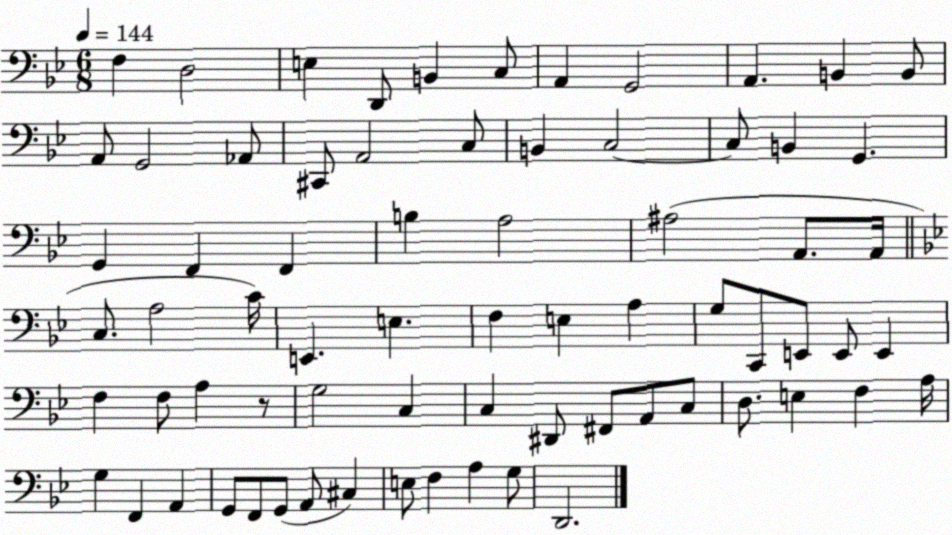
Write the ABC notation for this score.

X:1
T:
M:6/8
L:1/8
Q:1/4=144
K:Bb clef=bass
F,2 D,4 | =E,2 D,, =B,,2 C, | A,,2 G,,4 | A,,3 =B,,2 =B,, |
A,, G,,4 _A,, | ^C,, A,,4 =C, | =B,,2 C,4- | C, =B,,2 G,,3 |
G,,2 F,,2 F,,2 | =B,2 A,4 | (^A,4 =A,,3/2 =A,,/2 ||
K:Gm clef=bass
C,3/2 A,4 C/2) | =E,,3 =E,3 | F,2 =E,2 A,2 | G, C,, =E,, =E,, =E,,2 |
F,2 F, A,2 z | G,4 C,2 | C,2 ^D,, ^F,, A,, C, | D,3/2 =E,2 F,2 A,/2 |
G,2 F,,2 A,,2 | G,, F,, (G,, A,, ^C,2) | =E, F,2 A,2 G, | D,,6 |]